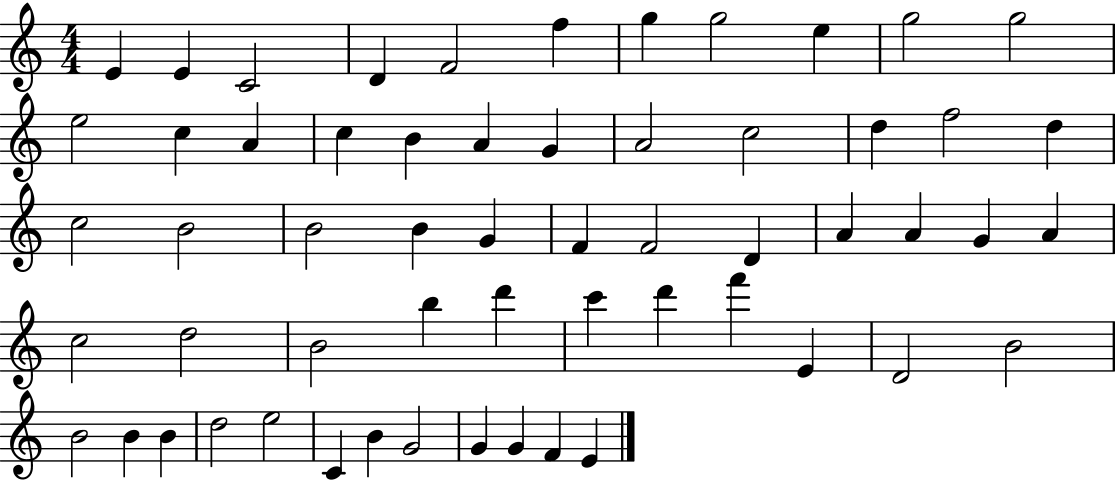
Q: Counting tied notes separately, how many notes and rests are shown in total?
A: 58